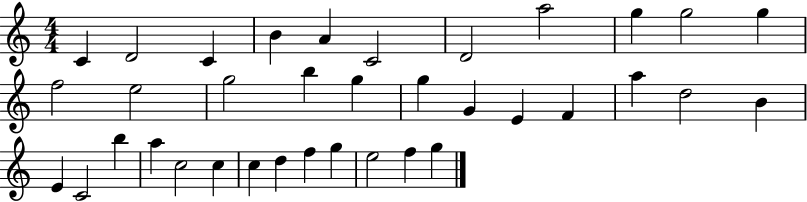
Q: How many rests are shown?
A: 0